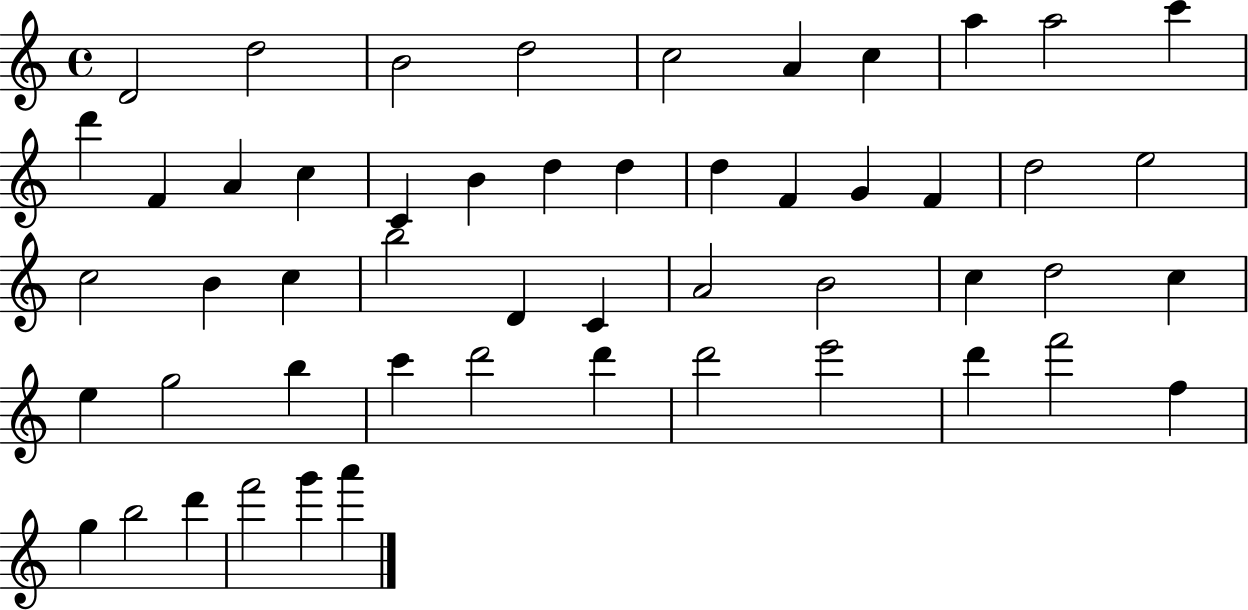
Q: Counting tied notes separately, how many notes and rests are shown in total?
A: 52